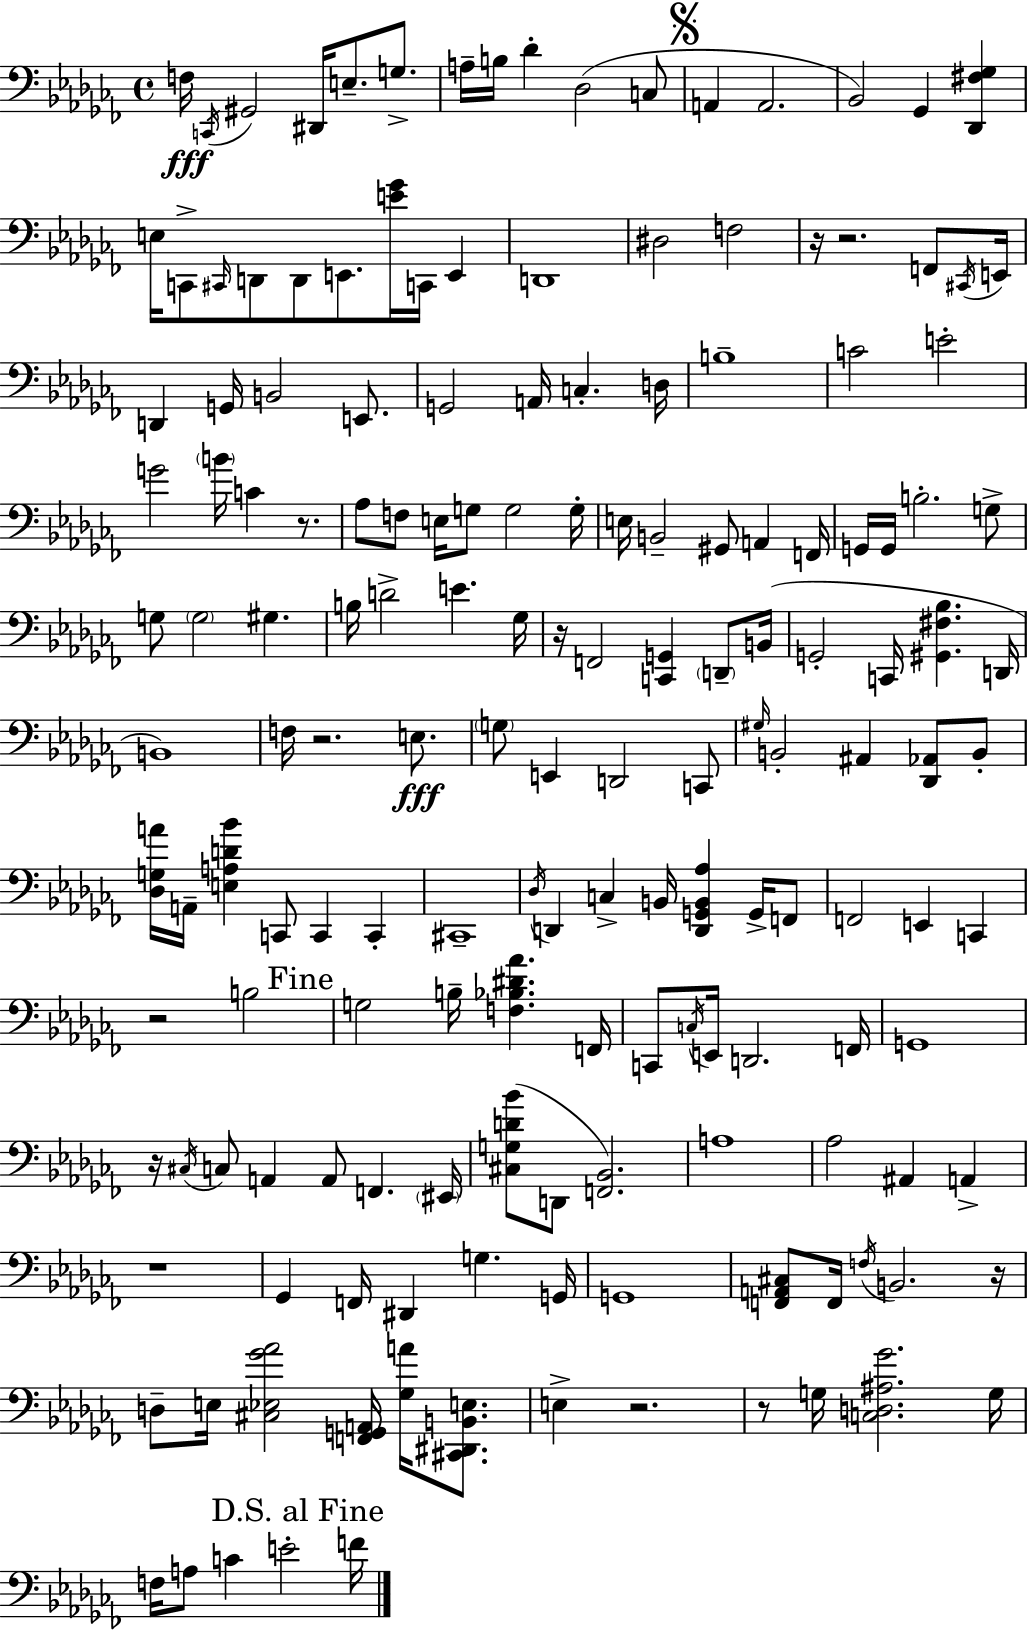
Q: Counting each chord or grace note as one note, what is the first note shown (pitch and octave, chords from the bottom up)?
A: F3